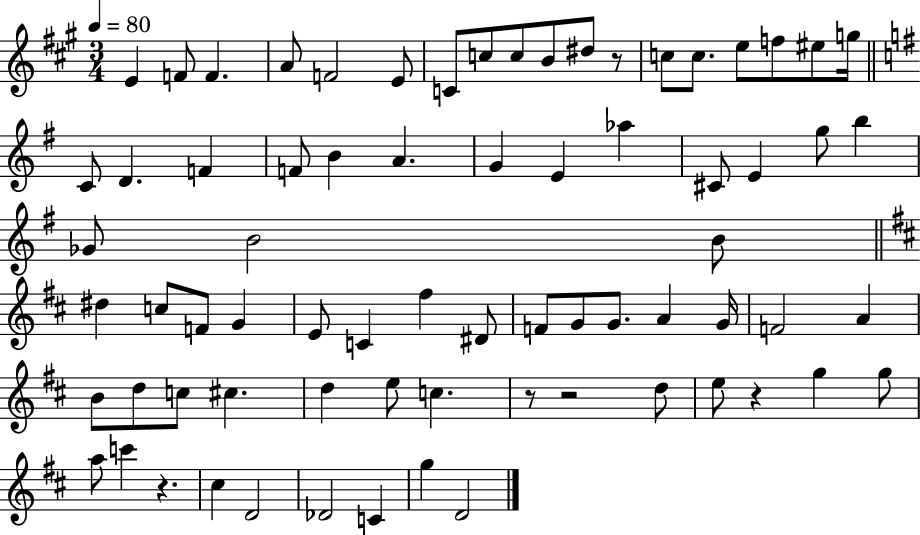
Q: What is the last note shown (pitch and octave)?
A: D4